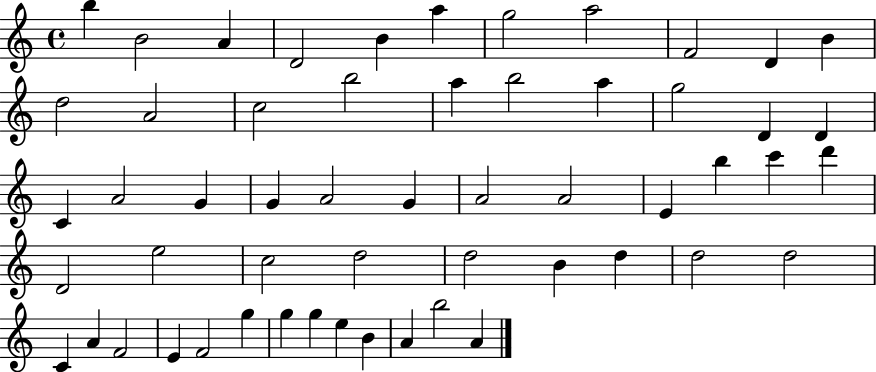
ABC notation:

X:1
T:
M:C
L:1/8
K:C
b2 B4 A2 | D4 B2 a2 | g4 a4 | F4 D2 B2 |
d4 A4 | c4 b4 | a2 b4 a2 | g4 D2 D2 |
C2 A4 G2 | G2 A4 G2 | A4 A4 | E2 b2 c'2 d'2 |
D4 e4 | c4 d4 | d4 B2 d2 | d4 d4 |
C2 A2 F4 | E2 F4 g2 | g2 g2 e2 B2 | A2 b4 A2 |]